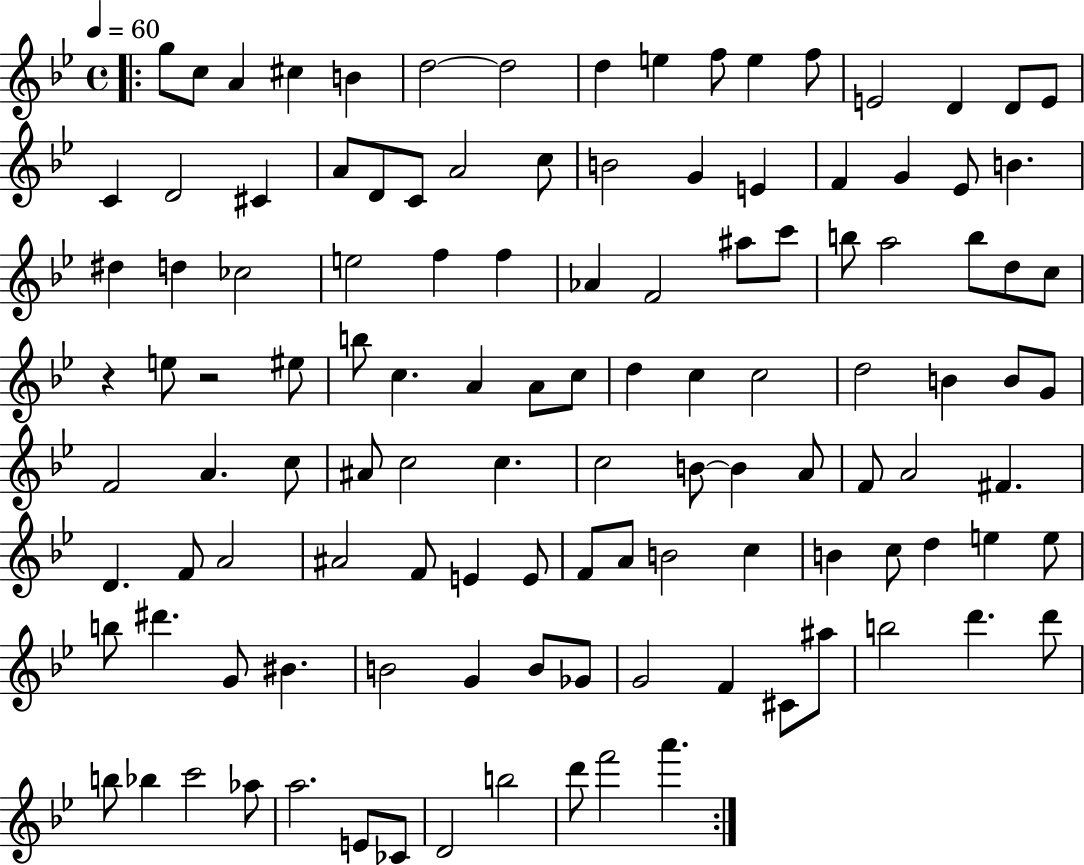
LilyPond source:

{
  \clef treble
  \time 4/4
  \defaultTimeSignature
  \key bes \major
  \tempo 4 = 60
  \repeat volta 2 { \bar ".|:" g''8 c''8 a'4 cis''4 b'4 | d''2~ d''2 | d''4 e''4 f''8 e''4 f''8 | e'2 d'4 d'8 e'8 | \break c'4 d'2 cis'4 | a'8 d'8 c'8 a'2 c''8 | b'2 g'4 e'4 | f'4 g'4 ees'8 b'4. | \break dis''4 d''4 ces''2 | e''2 f''4 f''4 | aes'4 f'2 ais''8 c'''8 | b''8 a''2 b''8 d''8 c''8 | \break r4 e''8 r2 eis''8 | b''8 c''4. a'4 a'8 c''8 | d''4 c''4 c''2 | d''2 b'4 b'8 g'8 | \break f'2 a'4. c''8 | ais'8 c''2 c''4. | c''2 b'8~ b'4 a'8 | f'8 a'2 fis'4. | \break d'4. f'8 a'2 | ais'2 f'8 e'4 e'8 | f'8 a'8 b'2 c''4 | b'4 c''8 d''4 e''4 e''8 | \break b''8 dis'''4. g'8 bis'4. | b'2 g'4 b'8 ges'8 | g'2 f'4 cis'8 ais''8 | b''2 d'''4. d'''8 | \break b''8 bes''4 c'''2 aes''8 | a''2. e'8 ces'8 | d'2 b''2 | d'''8 f'''2 a'''4. | \break }
}